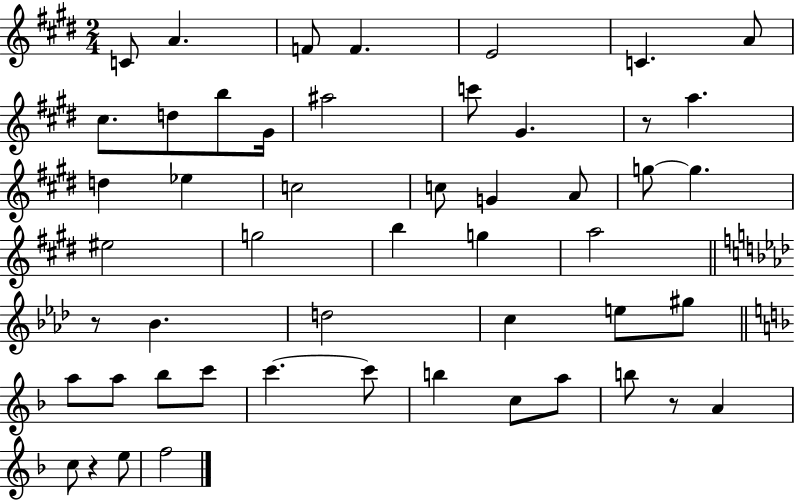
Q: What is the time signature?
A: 2/4